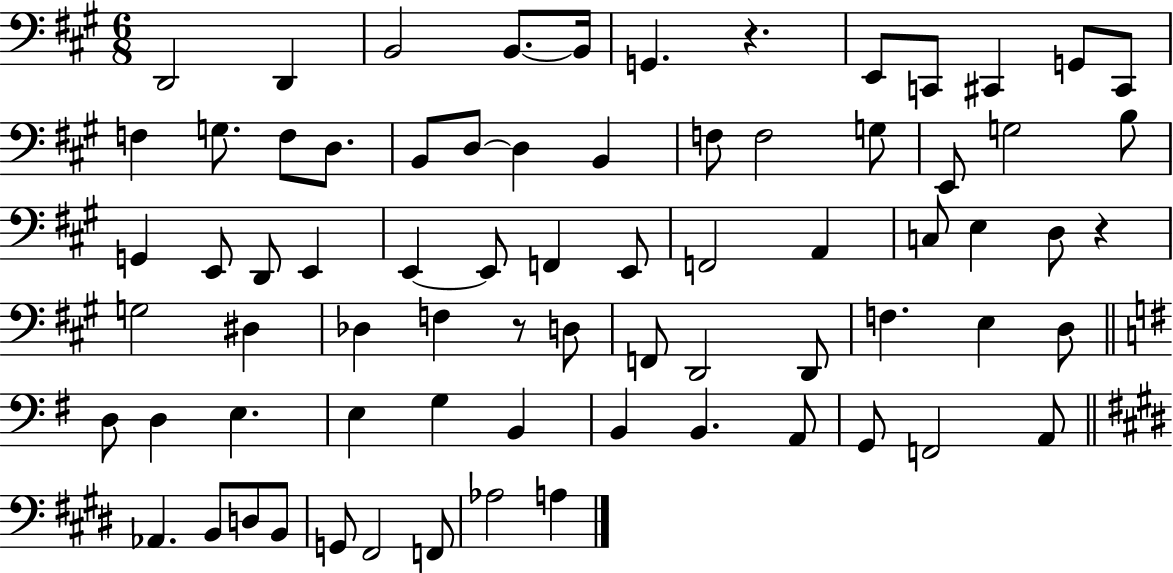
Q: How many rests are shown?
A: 3